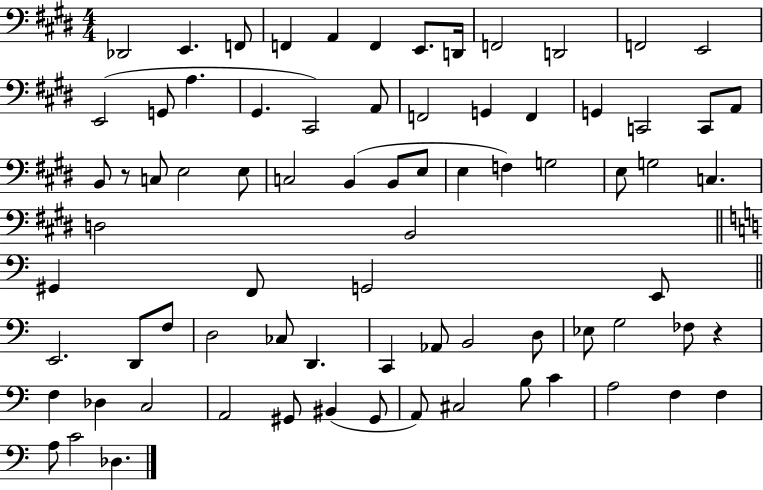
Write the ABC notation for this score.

X:1
T:
M:4/4
L:1/8
K:E clef=bass
_D,,4 E,,3 =F,, | =F,,2 A,,2 =F,,2 E,,3/2 =D,,/2 | =F,,4 =D,,4 | =F,,4 E,,4 |
(E,,4 =G,, A,3 | G,,3 C,,4) A,, | =F,,4 =G,,2 =F,,2 | =G,,2 =C,,4 =C,, A,, |
B,, z =C, E,4 E, | =C,4 (B,,2 B,, E, | E,2 =F,2) =G,4 | E, =G,4 =C,3 |
=D,4 B,,4 ||
K:C clef=bass
^G,,2 F,, =G,,4 E,, ||
K:Am clef=bass
E,,6 D,, F, | D,4 _C, D,,3 | C,,2 _A,, B,,4 D, | _E, G,4 _F, z2 |
F,2 _D,2 C,4 | A,,4 ^G,, (^B,,2 ^G,, | A,,) ^C,4 B, =C2 | A,4 F,2 F,2 |
A, C4 _D,3 |]